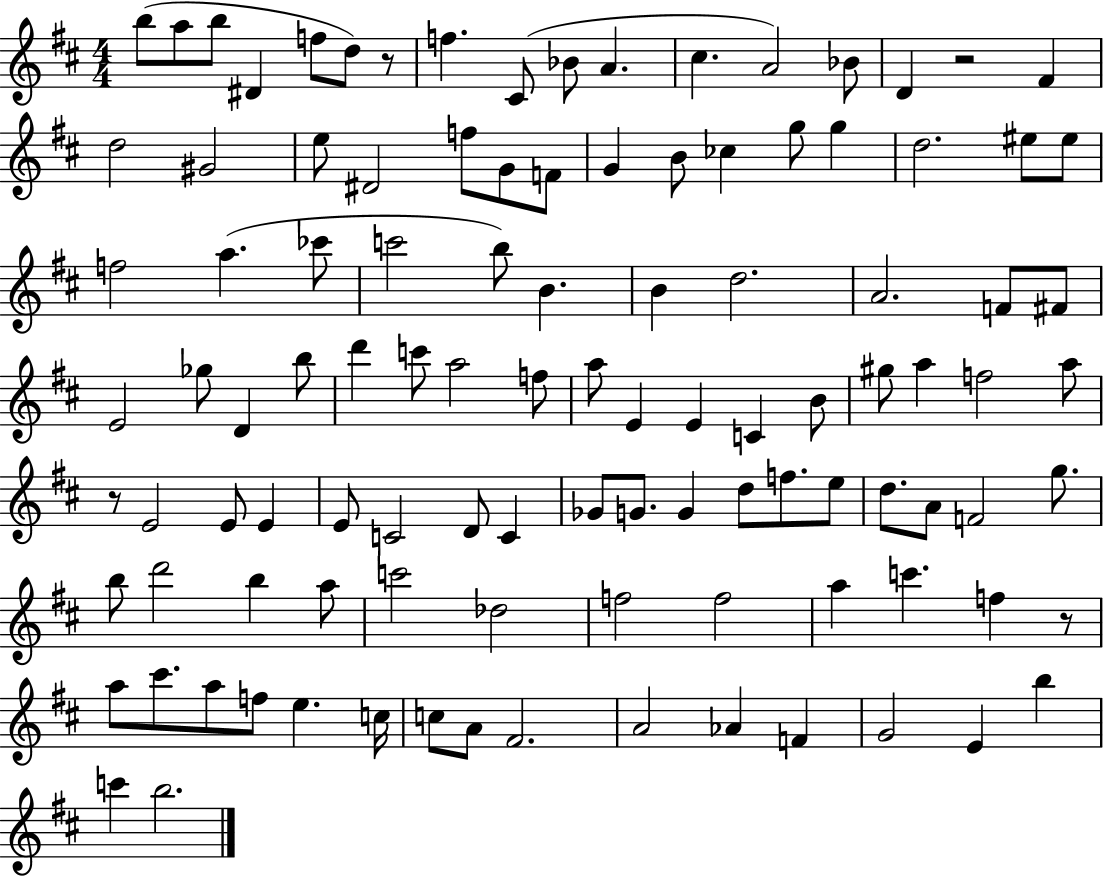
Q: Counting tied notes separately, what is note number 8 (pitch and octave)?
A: C#4